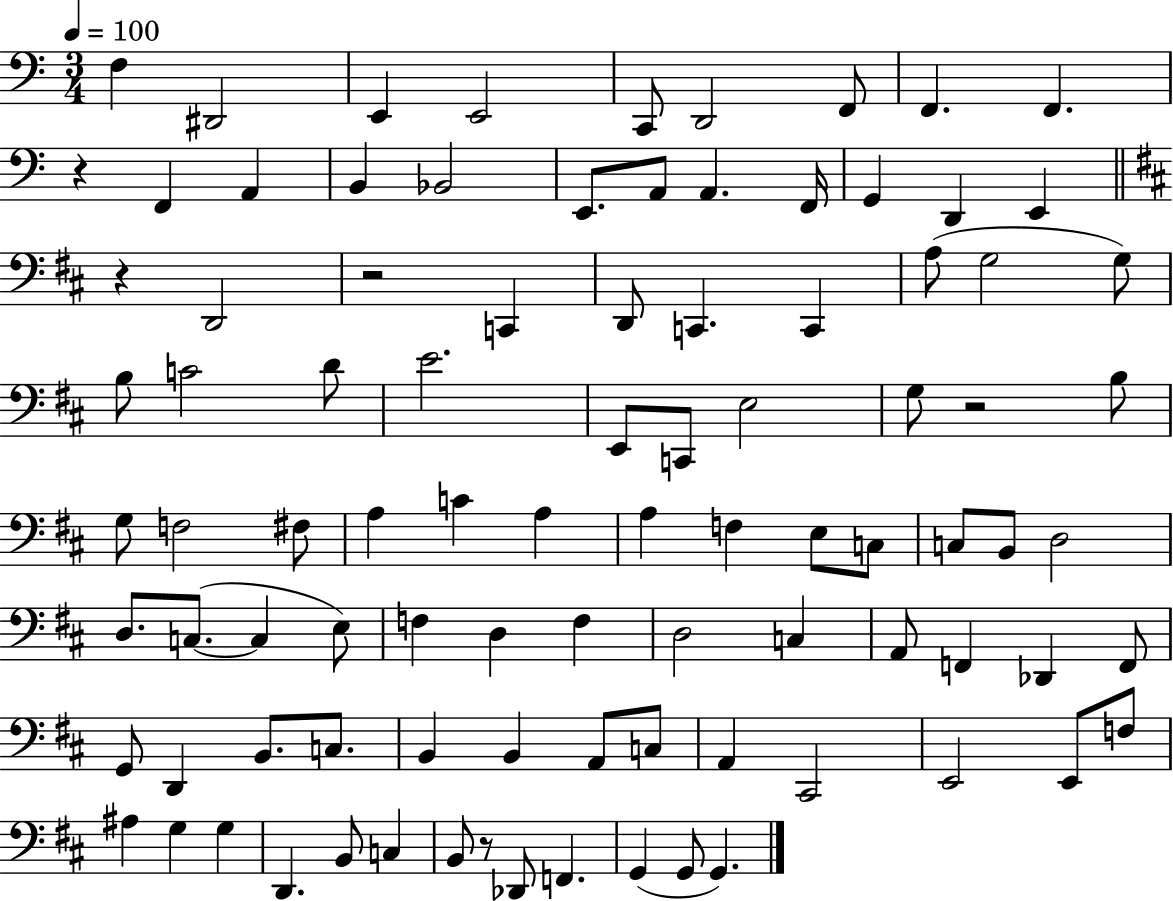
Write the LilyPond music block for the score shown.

{
  \clef bass
  \numericTimeSignature
  \time 3/4
  \key c \major
  \tempo 4 = 100
  f4 dis,2 | e,4 e,2 | c,8 d,2 f,8 | f,4. f,4. | \break r4 f,4 a,4 | b,4 bes,2 | e,8. a,8 a,4. f,16 | g,4 d,4 e,4 | \break \bar "||" \break \key d \major r4 d,2 | r2 c,4 | d,8 c,4. c,4 | a8( g2 g8) | \break b8 c'2 d'8 | e'2. | e,8 c,8 e2 | g8 r2 b8 | \break g8 f2 fis8 | a4 c'4 a4 | a4 f4 e8 c8 | c8 b,8 d2 | \break d8. c8.~( c4 e8) | f4 d4 f4 | d2 c4 | a,8 f,4 des,4 f,8 | \break g,8 d,4 b,8. c8. | b,4 b,4 a,8 c8 | a,4 cis,2 | e,2 e,8 f8 | \break ais4 g4 g4 | d,4. b,8 c4 | b,8 r8 des,8 f,4. | g,4( g,8 g,4.) | \break \bar "|."
}